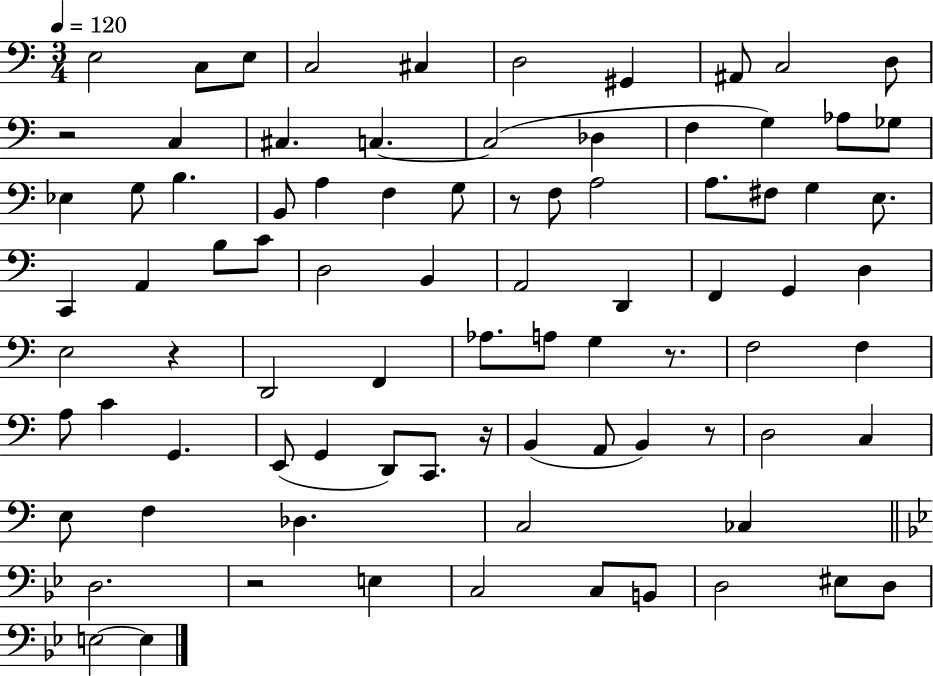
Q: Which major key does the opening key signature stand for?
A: C major